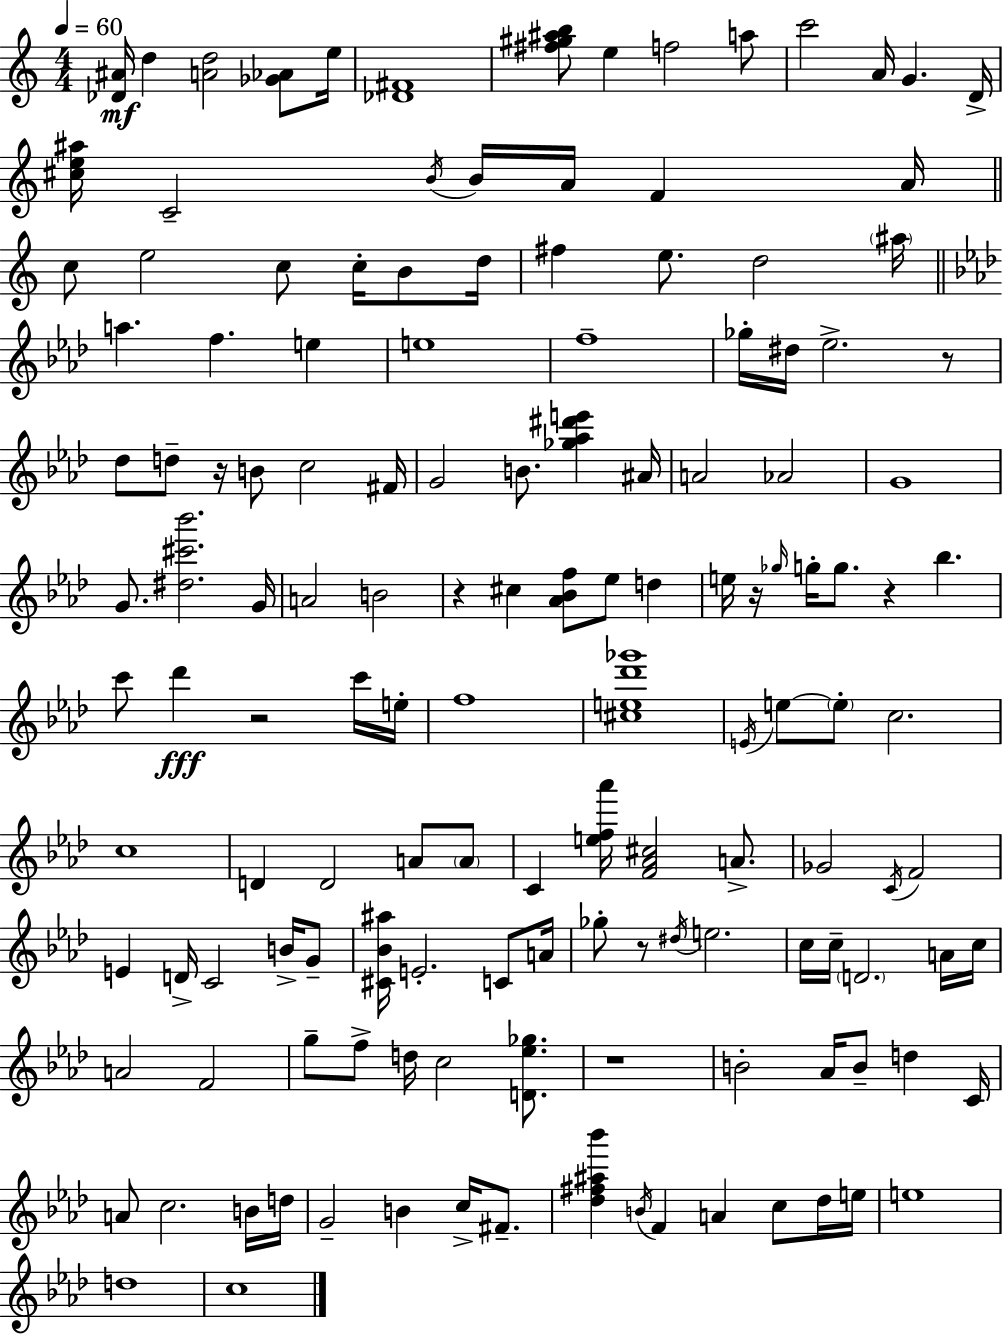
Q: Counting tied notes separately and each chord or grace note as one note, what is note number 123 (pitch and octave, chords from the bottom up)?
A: C5